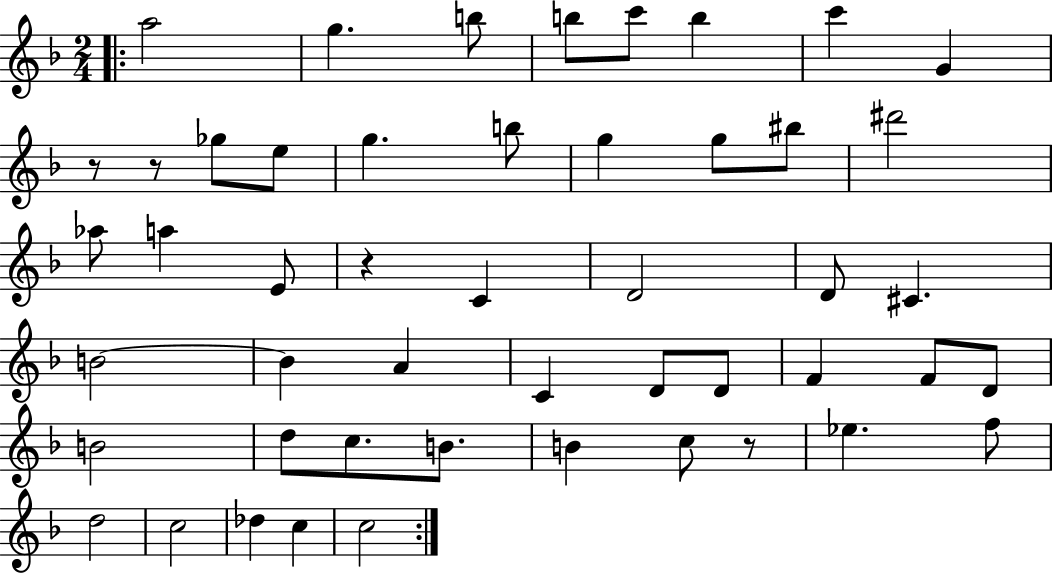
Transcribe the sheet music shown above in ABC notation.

X:1
T:
M:2/4
L:1/8
K:F
|: a4 | g3 =b | =b c' =b2 | c'2 G2 |
z z _g e | g3 =b | g2 g ^b | ^d'4 |
_a =a2 E | z2 C2 | D4 | D ^C3 |
=B4- | =B2 A2 | C2 D D | F2 F D |
=B4 | d c3/2 =B3/2 | =B2 c z | _e3 f |
d4 | c4 | _d2 c2 | c4 :|